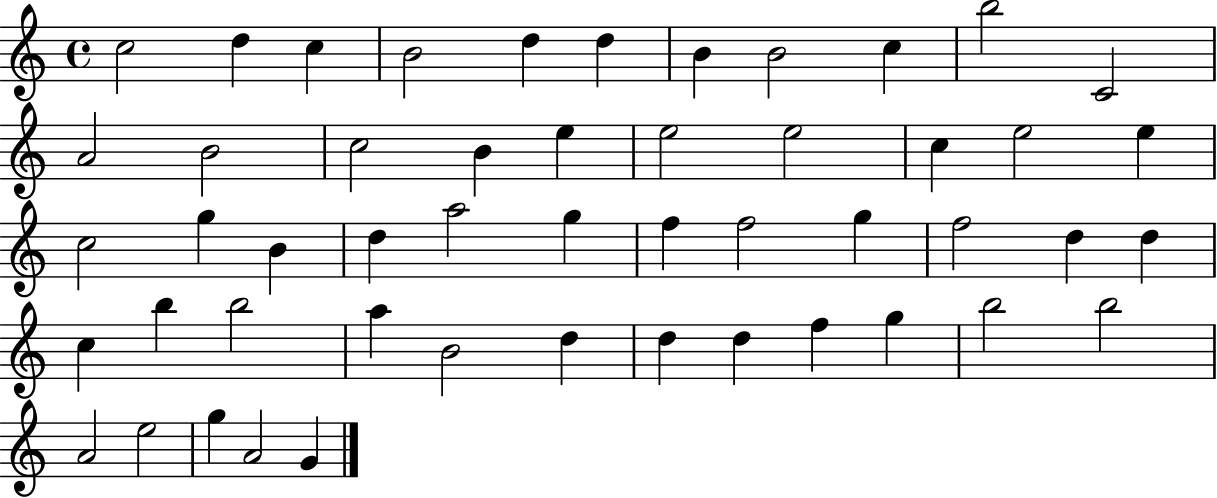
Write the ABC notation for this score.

X:1
T:
M:C
L:1/8
K:C
c4 d2 c2 | B4 d2 d2 | B2 B4 c2 | b4 C4 |
A4 B4 | c4 B2 e2 | e4 e4 | c2 e4 e2 |
c4 g2 B2 | d2 a4 g2 | f2 f4 g2 | f4 d2 d2 |
c2 b2 b4 | a2 B4 d2 | d2 d2 f2 g2 | b4 b4 |
A4 e4 | g2 A4 G2 |]